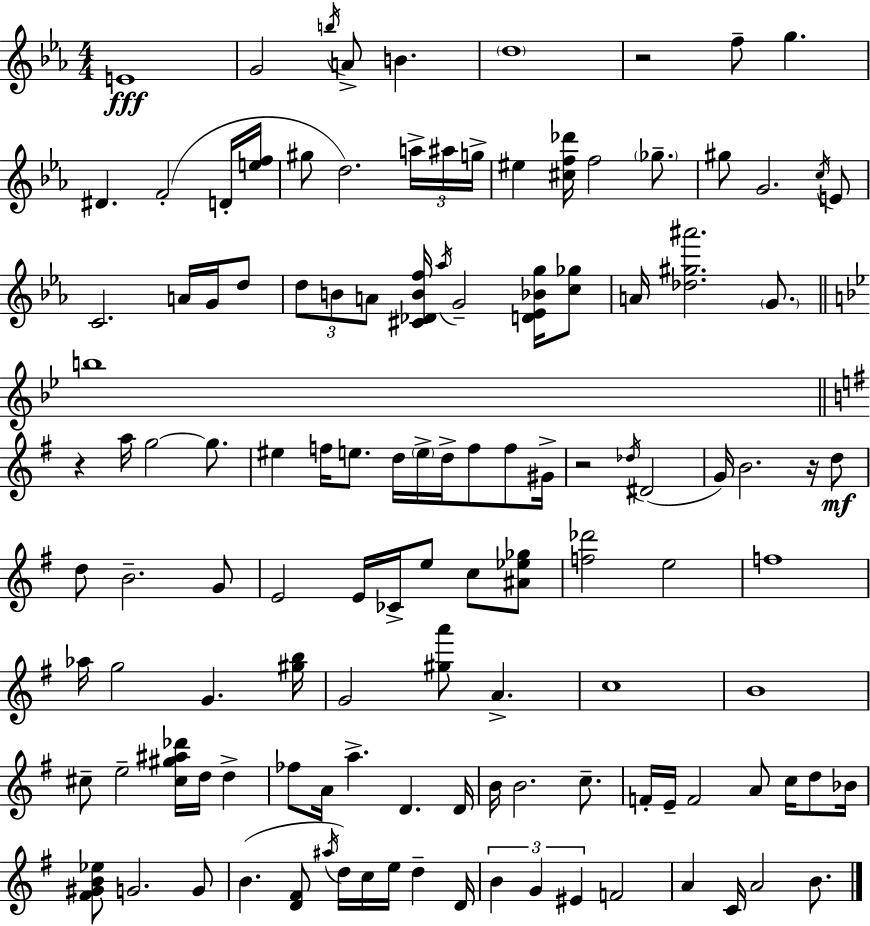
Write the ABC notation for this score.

X:1
T:
M:4/4
L:1/8
K:Cm
!fff!=E8 | G4 {/=b/2} !accent!=A =B3 | d8 | z4 !tenuto!f g3 |
^D3 (.F4 .=D/2 [=ef]/2 | ^g d6) (3!accent!=a/2 ^a/2 !accent!=g/2 | ^e2 [^cf_d']/2 f4 !tenuto!_g3/2 | ^g =G6 {/c/2} =E |
C6 =A/2 G/2 d | (3d =B =A [^C_D=Bf]/2 {/_a/2} !tenuto!G4 [=DE_Bg]/2 [=c_g] | =A/2 [_d^g^a']6 =G3/2 ||
K:Gm
=b8 ||
K:Em
z2 a/2 g4- g3/2 | ^e2 =f/2 =e3/2 d/2 !accent!=e/2 !accent!d/2 =f =f !accent!^G/2 | z4 {/_d/2} (^D4 | G/2) B6 z/2 !mf!d |
d !tenuto!B6 G | E4 E/2 !accent!_C/2 e =c [^A_e_g] | [=f_d']4 e4 | =f8 |
_a/2 g4 G3 [^gb]/2 | G4 [^ga'] !accent!A3 | c8 | B8 |
!tenuto!^c !tenuto!e4 [^c^g^a_d']/2 =d/2 !accent!=d2 | _f A/2 !accent!a3 D3 D/2 | B/2 B6 !tenuto!c3/2 | .=F/2 !tenuto!E/2 =F4 A c/2 d _B/2 |
[F^GB_e] =G6 =G | (B3 [DF] {/^a/2} d/2) c/2 e/2 !tenuto!d2 D/2 | (3B2 G2 ^E2 =F4 | A2 C/2 A4 B3/2 |]